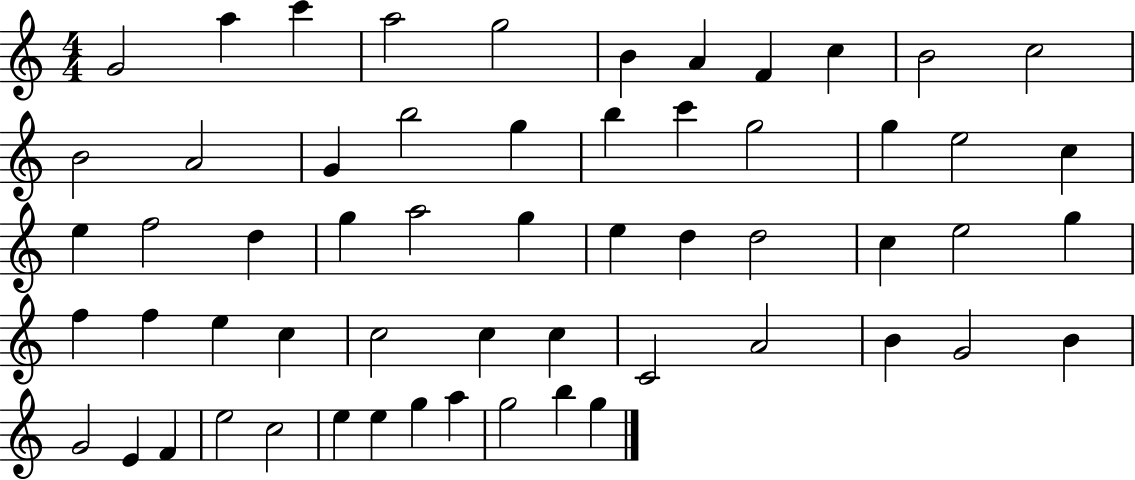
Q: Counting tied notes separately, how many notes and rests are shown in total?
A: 58